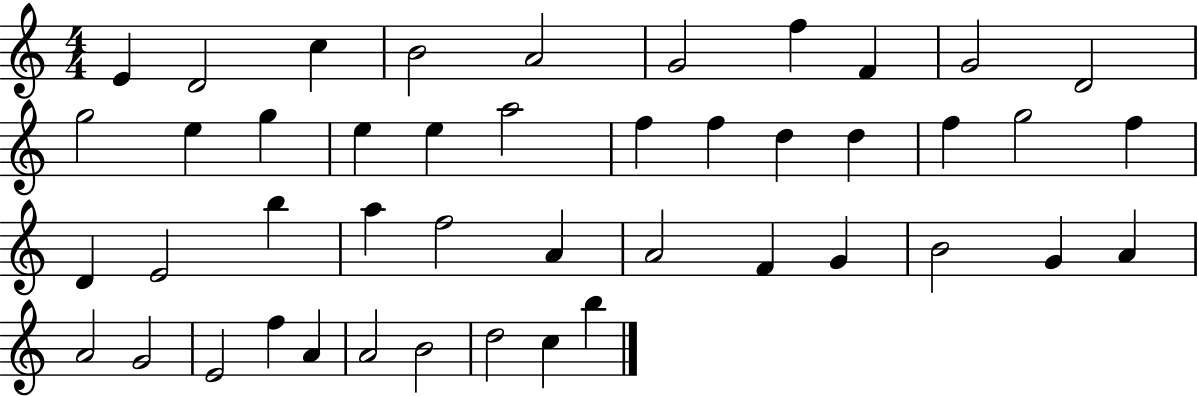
E4/q D4/h C5/q B4/h A4/h G4/h F5/q F4/q G4/h D4/h G5/h E5/q G5/q E5/q E5/q A5/h F5/q F5/q D5/q D5/q F5/q G5/h F5/q D4/q E4/h B5/q A5/q F5/h A4/q A4/h F4/q G4/q B4/h G4/q A4/q A4/h G4/h E4/h F5/q A4/q A4/h B4/h D5/h C5/q B5/q